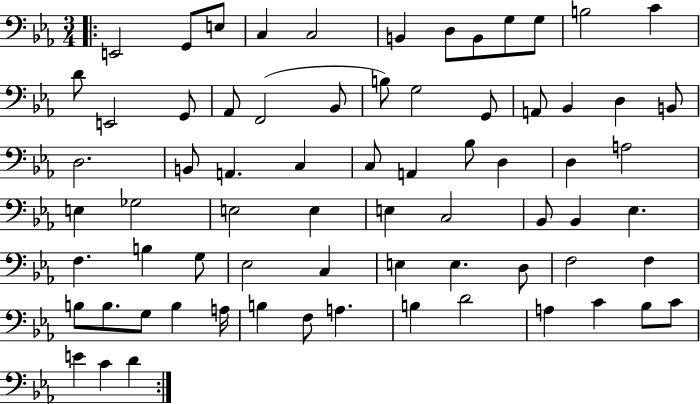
E2/h G2/e E3/e C3/q C3/h B2/q D3/e B2/e G3/e G3/e B3/h C4/q D4/e E2/h G2/e Ab2/e F2/h Bb2/e B3/e G3/h G2/e A2/e Bb2/q D3/q B2/e D3/h. B2/e A2/q. C3/q C3/e A2/q Bb3/e D3/q D3/q A3/h E3/q Gb3/h E3/h E3/q E3/q C3/h Bb2/e Bb2/q Eb3/q. F3/q. B3/q G3/e Eb3/h C3/q E3/q E3/q. D3/e F3/h F3/q B3/e B3/e. G3/e B3/q A3/s B3/q F3/e A3/q. B3/q D4/h A3/q C4/q Bb3/e C4/e E4/q C4/q D4/q